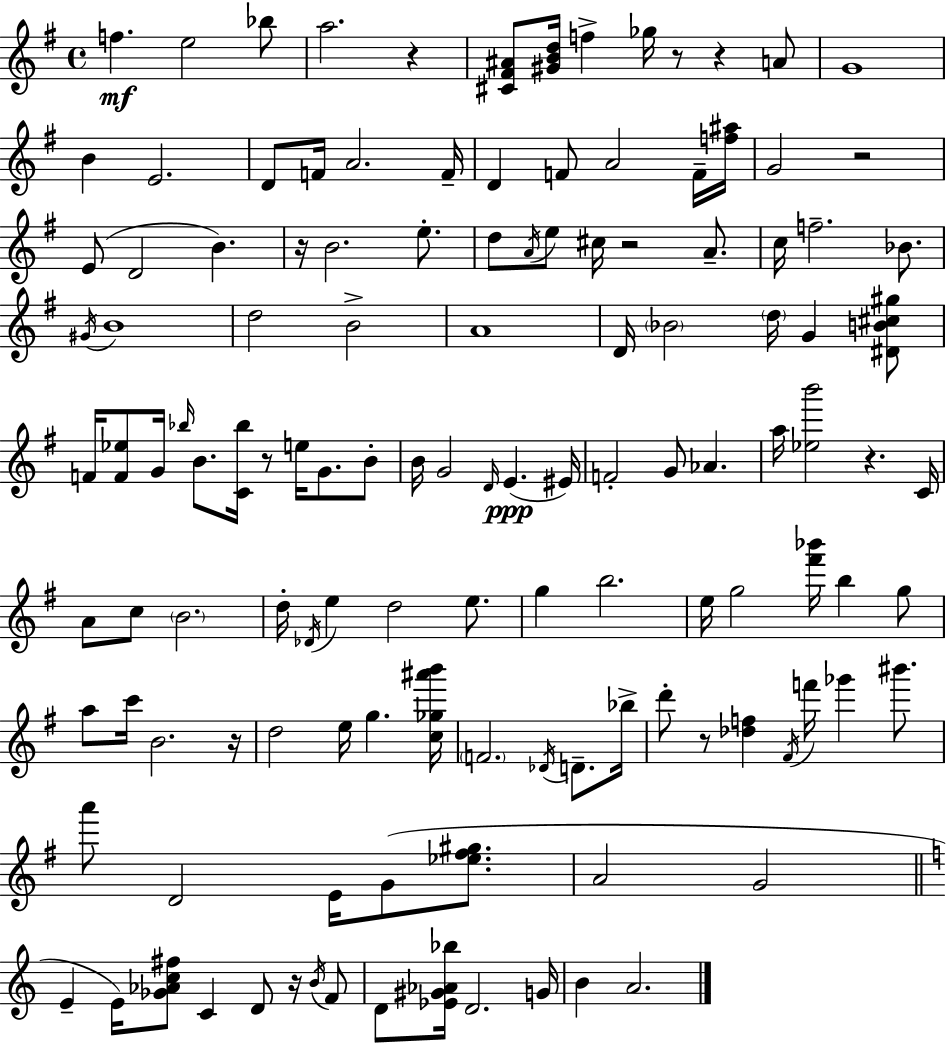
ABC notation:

X:1
T:
M:C
L:1/8
K:G
!mf!=f3 e4 _b | a6 z2 | [^CF^A] [^GBd]/2 !accent!=f2 _g/2 z z2 =A | G8 |
B2 E6 | D =F/2 A6 !tenuto!=F/2 | D2 =F A4 !tenuto!=F/2 [=f^a]/2 | G4 z4 |
(E D4 B3) | z/2 B6 .e3/2 | d {/A/2} e ^c/2 z4 !tenuto!A3/2 | c/2 !tenuto!=f6 _B3/2 |
{/^G/2} B8 | d4 !accent!B4 | A8 | D/2 _B4 d/2 G2 [^D=B^c^g] |
=F/2 [=F_e] G/2 {_b/2} =B3/2 [C_b]/2 z =e/2 G3/2 .=B | B/2 G4 {D/2} (!ppp!E3 ^E/2) | .=F4 G _A3 | a/2 [_eb']4 z3 C/2 |
A c B6 | .d/2 {/_D/2} e2 =d4 e3/2 | g2 b6 | e/2 g4 [f'_b']/2 =b2 g |
a c'/2 B6 z/2 | d4 e/2 g3 [c_g^a'b']/2 | =F6 {/_D/2} !tenuto!=D3/2 !accent!_b/2 | .d' z [_d=f]2 {/^F/2} =f'/2 _g'2 ^b'3/2 |
a' D4 E/2 (G [_ef^g]3/2 | A4 G4 ||
K:C
!tenuto!E2 E/2) [_G_Ac^f] C2 D z/2 {/B/2} =F | D [_E^G_A_b]/2 D6 =G/2 | B2 A6 |]